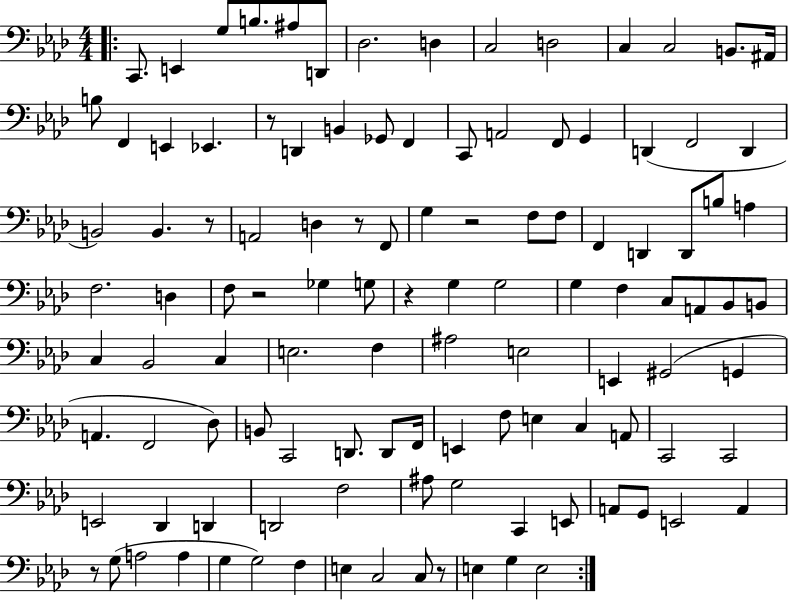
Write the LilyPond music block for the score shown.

{
  \clef bass
  \numericTimeSignature
  \time 4/4
  \key aes \major
  \repeat volta 2 { \bar ".|:" c,8. e,4 g8 b8. ais8 d,8 | des2. d4 | c2 d2 | c4 c2 b,8. ais,16 | \break b8 f,4 e,4 ees,4. | r8 d,4 b,4 ges,8 f,4 | c,8 a,2 f,8 g,4 | d,4( f,2 d,4 | \break b,2) b,4. r8 | a,2 d4 r8 f,8 | g4 r2 f8 f8 | f,4 d,4 d,8 b8 a4 | \break f2. d4 | f8 r2 ges4 g8 | r4 g4 g2 | g4 f4 c8 a,8 bes,8 b,8 | \break c4 bes,2 c4 | e2. f4 | ais2 e2 | e,4 gis,2( g,4 | \break a,4. f,2 des8) | b,8 c,2 d,8. d,8 f,16 | e,4 f8 e4 c4 a,8 | c,2 c,2 | \break e,2 des,4 d,4 | d,2 f2 | ais8 g2 c,4 e,8 | a,8 g,8 e,2 a,4 | \break r8 g8( a2 a4 | g4 g2) f4 | e4 c2 c8 r8 | e4 g4 e2 | \break }
}